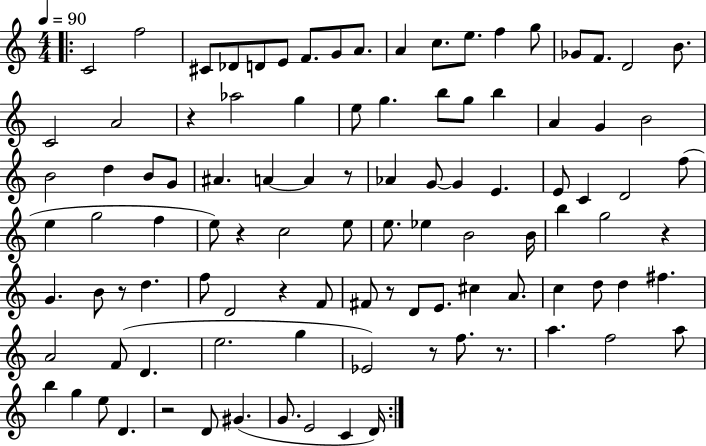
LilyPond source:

{
  \clef treble
  \numericTimeSignature
  \time 4/4
  \key c \major
  \tempo 4 = 90
  \repeat volta 2 { \bar ".|:" c'2 f''2 | cis'8 des'8 d'8 e'8 f'8. g'8 a'8. | a'4 c''8. e''8. f''4 g''8 | ges'8 f'8. d'2 b'8. | \break c'2 a'2 | r4 aes''2 g''4 | e''8 g''4. b''8 g''8 b''4 | a'4 g'4 b'2 | \break b'2 d''4 b'8 g'8 | ais'4. a'4~ a'4 r8 | aes'4 g'8~ g'4 e'4. | e'8 c'4 d'2 f''8( | \break e''4 g''2 f''4 | e''8) r4 c''2 e''8 | e''8. ees''4 b'2 b'16 | b''4 g''2 r4 | \break g'4. b'8 r8 d''4. | f''8 d'2 r4 f'8 | fis'8 r8 d'8 e'8. cis''4 a'8. | c''4 d''8 d''4 fis''4. | \break a'2 f'8( d'4. | e''2. g''4 | ees'2) r8 f''8. r8. | a''4. f''2 a''8 | \break b''4 g''4 e''8 d'4. | r2 d'8 gis'4.( | g'8. e'2 c'4 d'16) | }
}